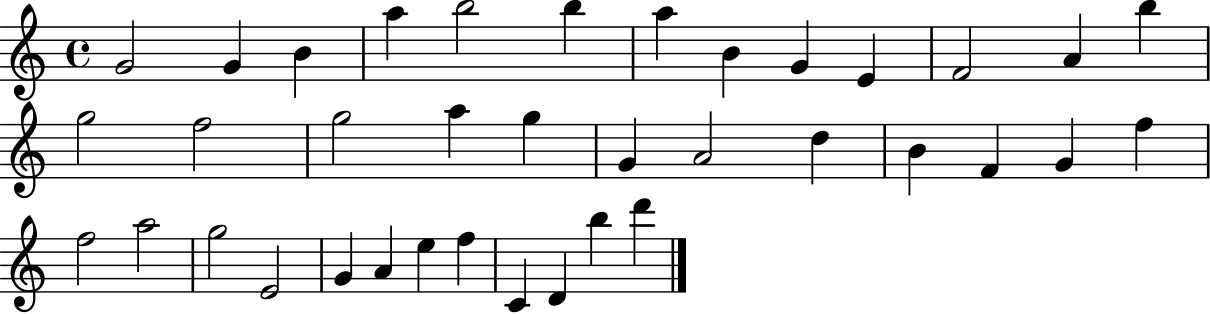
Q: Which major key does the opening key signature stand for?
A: C major